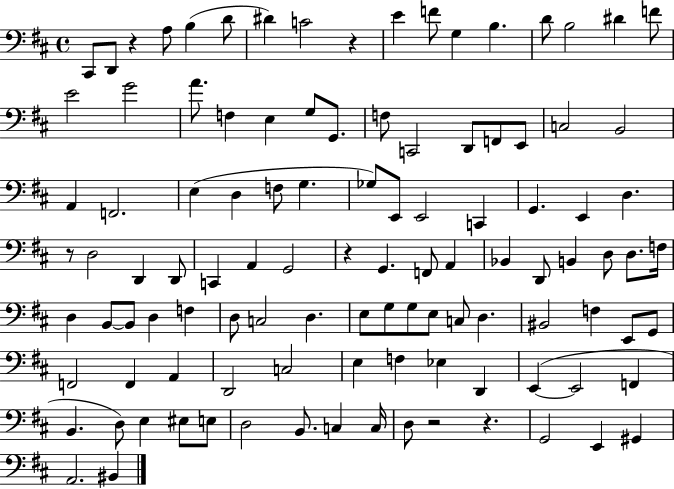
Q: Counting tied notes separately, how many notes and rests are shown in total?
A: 108